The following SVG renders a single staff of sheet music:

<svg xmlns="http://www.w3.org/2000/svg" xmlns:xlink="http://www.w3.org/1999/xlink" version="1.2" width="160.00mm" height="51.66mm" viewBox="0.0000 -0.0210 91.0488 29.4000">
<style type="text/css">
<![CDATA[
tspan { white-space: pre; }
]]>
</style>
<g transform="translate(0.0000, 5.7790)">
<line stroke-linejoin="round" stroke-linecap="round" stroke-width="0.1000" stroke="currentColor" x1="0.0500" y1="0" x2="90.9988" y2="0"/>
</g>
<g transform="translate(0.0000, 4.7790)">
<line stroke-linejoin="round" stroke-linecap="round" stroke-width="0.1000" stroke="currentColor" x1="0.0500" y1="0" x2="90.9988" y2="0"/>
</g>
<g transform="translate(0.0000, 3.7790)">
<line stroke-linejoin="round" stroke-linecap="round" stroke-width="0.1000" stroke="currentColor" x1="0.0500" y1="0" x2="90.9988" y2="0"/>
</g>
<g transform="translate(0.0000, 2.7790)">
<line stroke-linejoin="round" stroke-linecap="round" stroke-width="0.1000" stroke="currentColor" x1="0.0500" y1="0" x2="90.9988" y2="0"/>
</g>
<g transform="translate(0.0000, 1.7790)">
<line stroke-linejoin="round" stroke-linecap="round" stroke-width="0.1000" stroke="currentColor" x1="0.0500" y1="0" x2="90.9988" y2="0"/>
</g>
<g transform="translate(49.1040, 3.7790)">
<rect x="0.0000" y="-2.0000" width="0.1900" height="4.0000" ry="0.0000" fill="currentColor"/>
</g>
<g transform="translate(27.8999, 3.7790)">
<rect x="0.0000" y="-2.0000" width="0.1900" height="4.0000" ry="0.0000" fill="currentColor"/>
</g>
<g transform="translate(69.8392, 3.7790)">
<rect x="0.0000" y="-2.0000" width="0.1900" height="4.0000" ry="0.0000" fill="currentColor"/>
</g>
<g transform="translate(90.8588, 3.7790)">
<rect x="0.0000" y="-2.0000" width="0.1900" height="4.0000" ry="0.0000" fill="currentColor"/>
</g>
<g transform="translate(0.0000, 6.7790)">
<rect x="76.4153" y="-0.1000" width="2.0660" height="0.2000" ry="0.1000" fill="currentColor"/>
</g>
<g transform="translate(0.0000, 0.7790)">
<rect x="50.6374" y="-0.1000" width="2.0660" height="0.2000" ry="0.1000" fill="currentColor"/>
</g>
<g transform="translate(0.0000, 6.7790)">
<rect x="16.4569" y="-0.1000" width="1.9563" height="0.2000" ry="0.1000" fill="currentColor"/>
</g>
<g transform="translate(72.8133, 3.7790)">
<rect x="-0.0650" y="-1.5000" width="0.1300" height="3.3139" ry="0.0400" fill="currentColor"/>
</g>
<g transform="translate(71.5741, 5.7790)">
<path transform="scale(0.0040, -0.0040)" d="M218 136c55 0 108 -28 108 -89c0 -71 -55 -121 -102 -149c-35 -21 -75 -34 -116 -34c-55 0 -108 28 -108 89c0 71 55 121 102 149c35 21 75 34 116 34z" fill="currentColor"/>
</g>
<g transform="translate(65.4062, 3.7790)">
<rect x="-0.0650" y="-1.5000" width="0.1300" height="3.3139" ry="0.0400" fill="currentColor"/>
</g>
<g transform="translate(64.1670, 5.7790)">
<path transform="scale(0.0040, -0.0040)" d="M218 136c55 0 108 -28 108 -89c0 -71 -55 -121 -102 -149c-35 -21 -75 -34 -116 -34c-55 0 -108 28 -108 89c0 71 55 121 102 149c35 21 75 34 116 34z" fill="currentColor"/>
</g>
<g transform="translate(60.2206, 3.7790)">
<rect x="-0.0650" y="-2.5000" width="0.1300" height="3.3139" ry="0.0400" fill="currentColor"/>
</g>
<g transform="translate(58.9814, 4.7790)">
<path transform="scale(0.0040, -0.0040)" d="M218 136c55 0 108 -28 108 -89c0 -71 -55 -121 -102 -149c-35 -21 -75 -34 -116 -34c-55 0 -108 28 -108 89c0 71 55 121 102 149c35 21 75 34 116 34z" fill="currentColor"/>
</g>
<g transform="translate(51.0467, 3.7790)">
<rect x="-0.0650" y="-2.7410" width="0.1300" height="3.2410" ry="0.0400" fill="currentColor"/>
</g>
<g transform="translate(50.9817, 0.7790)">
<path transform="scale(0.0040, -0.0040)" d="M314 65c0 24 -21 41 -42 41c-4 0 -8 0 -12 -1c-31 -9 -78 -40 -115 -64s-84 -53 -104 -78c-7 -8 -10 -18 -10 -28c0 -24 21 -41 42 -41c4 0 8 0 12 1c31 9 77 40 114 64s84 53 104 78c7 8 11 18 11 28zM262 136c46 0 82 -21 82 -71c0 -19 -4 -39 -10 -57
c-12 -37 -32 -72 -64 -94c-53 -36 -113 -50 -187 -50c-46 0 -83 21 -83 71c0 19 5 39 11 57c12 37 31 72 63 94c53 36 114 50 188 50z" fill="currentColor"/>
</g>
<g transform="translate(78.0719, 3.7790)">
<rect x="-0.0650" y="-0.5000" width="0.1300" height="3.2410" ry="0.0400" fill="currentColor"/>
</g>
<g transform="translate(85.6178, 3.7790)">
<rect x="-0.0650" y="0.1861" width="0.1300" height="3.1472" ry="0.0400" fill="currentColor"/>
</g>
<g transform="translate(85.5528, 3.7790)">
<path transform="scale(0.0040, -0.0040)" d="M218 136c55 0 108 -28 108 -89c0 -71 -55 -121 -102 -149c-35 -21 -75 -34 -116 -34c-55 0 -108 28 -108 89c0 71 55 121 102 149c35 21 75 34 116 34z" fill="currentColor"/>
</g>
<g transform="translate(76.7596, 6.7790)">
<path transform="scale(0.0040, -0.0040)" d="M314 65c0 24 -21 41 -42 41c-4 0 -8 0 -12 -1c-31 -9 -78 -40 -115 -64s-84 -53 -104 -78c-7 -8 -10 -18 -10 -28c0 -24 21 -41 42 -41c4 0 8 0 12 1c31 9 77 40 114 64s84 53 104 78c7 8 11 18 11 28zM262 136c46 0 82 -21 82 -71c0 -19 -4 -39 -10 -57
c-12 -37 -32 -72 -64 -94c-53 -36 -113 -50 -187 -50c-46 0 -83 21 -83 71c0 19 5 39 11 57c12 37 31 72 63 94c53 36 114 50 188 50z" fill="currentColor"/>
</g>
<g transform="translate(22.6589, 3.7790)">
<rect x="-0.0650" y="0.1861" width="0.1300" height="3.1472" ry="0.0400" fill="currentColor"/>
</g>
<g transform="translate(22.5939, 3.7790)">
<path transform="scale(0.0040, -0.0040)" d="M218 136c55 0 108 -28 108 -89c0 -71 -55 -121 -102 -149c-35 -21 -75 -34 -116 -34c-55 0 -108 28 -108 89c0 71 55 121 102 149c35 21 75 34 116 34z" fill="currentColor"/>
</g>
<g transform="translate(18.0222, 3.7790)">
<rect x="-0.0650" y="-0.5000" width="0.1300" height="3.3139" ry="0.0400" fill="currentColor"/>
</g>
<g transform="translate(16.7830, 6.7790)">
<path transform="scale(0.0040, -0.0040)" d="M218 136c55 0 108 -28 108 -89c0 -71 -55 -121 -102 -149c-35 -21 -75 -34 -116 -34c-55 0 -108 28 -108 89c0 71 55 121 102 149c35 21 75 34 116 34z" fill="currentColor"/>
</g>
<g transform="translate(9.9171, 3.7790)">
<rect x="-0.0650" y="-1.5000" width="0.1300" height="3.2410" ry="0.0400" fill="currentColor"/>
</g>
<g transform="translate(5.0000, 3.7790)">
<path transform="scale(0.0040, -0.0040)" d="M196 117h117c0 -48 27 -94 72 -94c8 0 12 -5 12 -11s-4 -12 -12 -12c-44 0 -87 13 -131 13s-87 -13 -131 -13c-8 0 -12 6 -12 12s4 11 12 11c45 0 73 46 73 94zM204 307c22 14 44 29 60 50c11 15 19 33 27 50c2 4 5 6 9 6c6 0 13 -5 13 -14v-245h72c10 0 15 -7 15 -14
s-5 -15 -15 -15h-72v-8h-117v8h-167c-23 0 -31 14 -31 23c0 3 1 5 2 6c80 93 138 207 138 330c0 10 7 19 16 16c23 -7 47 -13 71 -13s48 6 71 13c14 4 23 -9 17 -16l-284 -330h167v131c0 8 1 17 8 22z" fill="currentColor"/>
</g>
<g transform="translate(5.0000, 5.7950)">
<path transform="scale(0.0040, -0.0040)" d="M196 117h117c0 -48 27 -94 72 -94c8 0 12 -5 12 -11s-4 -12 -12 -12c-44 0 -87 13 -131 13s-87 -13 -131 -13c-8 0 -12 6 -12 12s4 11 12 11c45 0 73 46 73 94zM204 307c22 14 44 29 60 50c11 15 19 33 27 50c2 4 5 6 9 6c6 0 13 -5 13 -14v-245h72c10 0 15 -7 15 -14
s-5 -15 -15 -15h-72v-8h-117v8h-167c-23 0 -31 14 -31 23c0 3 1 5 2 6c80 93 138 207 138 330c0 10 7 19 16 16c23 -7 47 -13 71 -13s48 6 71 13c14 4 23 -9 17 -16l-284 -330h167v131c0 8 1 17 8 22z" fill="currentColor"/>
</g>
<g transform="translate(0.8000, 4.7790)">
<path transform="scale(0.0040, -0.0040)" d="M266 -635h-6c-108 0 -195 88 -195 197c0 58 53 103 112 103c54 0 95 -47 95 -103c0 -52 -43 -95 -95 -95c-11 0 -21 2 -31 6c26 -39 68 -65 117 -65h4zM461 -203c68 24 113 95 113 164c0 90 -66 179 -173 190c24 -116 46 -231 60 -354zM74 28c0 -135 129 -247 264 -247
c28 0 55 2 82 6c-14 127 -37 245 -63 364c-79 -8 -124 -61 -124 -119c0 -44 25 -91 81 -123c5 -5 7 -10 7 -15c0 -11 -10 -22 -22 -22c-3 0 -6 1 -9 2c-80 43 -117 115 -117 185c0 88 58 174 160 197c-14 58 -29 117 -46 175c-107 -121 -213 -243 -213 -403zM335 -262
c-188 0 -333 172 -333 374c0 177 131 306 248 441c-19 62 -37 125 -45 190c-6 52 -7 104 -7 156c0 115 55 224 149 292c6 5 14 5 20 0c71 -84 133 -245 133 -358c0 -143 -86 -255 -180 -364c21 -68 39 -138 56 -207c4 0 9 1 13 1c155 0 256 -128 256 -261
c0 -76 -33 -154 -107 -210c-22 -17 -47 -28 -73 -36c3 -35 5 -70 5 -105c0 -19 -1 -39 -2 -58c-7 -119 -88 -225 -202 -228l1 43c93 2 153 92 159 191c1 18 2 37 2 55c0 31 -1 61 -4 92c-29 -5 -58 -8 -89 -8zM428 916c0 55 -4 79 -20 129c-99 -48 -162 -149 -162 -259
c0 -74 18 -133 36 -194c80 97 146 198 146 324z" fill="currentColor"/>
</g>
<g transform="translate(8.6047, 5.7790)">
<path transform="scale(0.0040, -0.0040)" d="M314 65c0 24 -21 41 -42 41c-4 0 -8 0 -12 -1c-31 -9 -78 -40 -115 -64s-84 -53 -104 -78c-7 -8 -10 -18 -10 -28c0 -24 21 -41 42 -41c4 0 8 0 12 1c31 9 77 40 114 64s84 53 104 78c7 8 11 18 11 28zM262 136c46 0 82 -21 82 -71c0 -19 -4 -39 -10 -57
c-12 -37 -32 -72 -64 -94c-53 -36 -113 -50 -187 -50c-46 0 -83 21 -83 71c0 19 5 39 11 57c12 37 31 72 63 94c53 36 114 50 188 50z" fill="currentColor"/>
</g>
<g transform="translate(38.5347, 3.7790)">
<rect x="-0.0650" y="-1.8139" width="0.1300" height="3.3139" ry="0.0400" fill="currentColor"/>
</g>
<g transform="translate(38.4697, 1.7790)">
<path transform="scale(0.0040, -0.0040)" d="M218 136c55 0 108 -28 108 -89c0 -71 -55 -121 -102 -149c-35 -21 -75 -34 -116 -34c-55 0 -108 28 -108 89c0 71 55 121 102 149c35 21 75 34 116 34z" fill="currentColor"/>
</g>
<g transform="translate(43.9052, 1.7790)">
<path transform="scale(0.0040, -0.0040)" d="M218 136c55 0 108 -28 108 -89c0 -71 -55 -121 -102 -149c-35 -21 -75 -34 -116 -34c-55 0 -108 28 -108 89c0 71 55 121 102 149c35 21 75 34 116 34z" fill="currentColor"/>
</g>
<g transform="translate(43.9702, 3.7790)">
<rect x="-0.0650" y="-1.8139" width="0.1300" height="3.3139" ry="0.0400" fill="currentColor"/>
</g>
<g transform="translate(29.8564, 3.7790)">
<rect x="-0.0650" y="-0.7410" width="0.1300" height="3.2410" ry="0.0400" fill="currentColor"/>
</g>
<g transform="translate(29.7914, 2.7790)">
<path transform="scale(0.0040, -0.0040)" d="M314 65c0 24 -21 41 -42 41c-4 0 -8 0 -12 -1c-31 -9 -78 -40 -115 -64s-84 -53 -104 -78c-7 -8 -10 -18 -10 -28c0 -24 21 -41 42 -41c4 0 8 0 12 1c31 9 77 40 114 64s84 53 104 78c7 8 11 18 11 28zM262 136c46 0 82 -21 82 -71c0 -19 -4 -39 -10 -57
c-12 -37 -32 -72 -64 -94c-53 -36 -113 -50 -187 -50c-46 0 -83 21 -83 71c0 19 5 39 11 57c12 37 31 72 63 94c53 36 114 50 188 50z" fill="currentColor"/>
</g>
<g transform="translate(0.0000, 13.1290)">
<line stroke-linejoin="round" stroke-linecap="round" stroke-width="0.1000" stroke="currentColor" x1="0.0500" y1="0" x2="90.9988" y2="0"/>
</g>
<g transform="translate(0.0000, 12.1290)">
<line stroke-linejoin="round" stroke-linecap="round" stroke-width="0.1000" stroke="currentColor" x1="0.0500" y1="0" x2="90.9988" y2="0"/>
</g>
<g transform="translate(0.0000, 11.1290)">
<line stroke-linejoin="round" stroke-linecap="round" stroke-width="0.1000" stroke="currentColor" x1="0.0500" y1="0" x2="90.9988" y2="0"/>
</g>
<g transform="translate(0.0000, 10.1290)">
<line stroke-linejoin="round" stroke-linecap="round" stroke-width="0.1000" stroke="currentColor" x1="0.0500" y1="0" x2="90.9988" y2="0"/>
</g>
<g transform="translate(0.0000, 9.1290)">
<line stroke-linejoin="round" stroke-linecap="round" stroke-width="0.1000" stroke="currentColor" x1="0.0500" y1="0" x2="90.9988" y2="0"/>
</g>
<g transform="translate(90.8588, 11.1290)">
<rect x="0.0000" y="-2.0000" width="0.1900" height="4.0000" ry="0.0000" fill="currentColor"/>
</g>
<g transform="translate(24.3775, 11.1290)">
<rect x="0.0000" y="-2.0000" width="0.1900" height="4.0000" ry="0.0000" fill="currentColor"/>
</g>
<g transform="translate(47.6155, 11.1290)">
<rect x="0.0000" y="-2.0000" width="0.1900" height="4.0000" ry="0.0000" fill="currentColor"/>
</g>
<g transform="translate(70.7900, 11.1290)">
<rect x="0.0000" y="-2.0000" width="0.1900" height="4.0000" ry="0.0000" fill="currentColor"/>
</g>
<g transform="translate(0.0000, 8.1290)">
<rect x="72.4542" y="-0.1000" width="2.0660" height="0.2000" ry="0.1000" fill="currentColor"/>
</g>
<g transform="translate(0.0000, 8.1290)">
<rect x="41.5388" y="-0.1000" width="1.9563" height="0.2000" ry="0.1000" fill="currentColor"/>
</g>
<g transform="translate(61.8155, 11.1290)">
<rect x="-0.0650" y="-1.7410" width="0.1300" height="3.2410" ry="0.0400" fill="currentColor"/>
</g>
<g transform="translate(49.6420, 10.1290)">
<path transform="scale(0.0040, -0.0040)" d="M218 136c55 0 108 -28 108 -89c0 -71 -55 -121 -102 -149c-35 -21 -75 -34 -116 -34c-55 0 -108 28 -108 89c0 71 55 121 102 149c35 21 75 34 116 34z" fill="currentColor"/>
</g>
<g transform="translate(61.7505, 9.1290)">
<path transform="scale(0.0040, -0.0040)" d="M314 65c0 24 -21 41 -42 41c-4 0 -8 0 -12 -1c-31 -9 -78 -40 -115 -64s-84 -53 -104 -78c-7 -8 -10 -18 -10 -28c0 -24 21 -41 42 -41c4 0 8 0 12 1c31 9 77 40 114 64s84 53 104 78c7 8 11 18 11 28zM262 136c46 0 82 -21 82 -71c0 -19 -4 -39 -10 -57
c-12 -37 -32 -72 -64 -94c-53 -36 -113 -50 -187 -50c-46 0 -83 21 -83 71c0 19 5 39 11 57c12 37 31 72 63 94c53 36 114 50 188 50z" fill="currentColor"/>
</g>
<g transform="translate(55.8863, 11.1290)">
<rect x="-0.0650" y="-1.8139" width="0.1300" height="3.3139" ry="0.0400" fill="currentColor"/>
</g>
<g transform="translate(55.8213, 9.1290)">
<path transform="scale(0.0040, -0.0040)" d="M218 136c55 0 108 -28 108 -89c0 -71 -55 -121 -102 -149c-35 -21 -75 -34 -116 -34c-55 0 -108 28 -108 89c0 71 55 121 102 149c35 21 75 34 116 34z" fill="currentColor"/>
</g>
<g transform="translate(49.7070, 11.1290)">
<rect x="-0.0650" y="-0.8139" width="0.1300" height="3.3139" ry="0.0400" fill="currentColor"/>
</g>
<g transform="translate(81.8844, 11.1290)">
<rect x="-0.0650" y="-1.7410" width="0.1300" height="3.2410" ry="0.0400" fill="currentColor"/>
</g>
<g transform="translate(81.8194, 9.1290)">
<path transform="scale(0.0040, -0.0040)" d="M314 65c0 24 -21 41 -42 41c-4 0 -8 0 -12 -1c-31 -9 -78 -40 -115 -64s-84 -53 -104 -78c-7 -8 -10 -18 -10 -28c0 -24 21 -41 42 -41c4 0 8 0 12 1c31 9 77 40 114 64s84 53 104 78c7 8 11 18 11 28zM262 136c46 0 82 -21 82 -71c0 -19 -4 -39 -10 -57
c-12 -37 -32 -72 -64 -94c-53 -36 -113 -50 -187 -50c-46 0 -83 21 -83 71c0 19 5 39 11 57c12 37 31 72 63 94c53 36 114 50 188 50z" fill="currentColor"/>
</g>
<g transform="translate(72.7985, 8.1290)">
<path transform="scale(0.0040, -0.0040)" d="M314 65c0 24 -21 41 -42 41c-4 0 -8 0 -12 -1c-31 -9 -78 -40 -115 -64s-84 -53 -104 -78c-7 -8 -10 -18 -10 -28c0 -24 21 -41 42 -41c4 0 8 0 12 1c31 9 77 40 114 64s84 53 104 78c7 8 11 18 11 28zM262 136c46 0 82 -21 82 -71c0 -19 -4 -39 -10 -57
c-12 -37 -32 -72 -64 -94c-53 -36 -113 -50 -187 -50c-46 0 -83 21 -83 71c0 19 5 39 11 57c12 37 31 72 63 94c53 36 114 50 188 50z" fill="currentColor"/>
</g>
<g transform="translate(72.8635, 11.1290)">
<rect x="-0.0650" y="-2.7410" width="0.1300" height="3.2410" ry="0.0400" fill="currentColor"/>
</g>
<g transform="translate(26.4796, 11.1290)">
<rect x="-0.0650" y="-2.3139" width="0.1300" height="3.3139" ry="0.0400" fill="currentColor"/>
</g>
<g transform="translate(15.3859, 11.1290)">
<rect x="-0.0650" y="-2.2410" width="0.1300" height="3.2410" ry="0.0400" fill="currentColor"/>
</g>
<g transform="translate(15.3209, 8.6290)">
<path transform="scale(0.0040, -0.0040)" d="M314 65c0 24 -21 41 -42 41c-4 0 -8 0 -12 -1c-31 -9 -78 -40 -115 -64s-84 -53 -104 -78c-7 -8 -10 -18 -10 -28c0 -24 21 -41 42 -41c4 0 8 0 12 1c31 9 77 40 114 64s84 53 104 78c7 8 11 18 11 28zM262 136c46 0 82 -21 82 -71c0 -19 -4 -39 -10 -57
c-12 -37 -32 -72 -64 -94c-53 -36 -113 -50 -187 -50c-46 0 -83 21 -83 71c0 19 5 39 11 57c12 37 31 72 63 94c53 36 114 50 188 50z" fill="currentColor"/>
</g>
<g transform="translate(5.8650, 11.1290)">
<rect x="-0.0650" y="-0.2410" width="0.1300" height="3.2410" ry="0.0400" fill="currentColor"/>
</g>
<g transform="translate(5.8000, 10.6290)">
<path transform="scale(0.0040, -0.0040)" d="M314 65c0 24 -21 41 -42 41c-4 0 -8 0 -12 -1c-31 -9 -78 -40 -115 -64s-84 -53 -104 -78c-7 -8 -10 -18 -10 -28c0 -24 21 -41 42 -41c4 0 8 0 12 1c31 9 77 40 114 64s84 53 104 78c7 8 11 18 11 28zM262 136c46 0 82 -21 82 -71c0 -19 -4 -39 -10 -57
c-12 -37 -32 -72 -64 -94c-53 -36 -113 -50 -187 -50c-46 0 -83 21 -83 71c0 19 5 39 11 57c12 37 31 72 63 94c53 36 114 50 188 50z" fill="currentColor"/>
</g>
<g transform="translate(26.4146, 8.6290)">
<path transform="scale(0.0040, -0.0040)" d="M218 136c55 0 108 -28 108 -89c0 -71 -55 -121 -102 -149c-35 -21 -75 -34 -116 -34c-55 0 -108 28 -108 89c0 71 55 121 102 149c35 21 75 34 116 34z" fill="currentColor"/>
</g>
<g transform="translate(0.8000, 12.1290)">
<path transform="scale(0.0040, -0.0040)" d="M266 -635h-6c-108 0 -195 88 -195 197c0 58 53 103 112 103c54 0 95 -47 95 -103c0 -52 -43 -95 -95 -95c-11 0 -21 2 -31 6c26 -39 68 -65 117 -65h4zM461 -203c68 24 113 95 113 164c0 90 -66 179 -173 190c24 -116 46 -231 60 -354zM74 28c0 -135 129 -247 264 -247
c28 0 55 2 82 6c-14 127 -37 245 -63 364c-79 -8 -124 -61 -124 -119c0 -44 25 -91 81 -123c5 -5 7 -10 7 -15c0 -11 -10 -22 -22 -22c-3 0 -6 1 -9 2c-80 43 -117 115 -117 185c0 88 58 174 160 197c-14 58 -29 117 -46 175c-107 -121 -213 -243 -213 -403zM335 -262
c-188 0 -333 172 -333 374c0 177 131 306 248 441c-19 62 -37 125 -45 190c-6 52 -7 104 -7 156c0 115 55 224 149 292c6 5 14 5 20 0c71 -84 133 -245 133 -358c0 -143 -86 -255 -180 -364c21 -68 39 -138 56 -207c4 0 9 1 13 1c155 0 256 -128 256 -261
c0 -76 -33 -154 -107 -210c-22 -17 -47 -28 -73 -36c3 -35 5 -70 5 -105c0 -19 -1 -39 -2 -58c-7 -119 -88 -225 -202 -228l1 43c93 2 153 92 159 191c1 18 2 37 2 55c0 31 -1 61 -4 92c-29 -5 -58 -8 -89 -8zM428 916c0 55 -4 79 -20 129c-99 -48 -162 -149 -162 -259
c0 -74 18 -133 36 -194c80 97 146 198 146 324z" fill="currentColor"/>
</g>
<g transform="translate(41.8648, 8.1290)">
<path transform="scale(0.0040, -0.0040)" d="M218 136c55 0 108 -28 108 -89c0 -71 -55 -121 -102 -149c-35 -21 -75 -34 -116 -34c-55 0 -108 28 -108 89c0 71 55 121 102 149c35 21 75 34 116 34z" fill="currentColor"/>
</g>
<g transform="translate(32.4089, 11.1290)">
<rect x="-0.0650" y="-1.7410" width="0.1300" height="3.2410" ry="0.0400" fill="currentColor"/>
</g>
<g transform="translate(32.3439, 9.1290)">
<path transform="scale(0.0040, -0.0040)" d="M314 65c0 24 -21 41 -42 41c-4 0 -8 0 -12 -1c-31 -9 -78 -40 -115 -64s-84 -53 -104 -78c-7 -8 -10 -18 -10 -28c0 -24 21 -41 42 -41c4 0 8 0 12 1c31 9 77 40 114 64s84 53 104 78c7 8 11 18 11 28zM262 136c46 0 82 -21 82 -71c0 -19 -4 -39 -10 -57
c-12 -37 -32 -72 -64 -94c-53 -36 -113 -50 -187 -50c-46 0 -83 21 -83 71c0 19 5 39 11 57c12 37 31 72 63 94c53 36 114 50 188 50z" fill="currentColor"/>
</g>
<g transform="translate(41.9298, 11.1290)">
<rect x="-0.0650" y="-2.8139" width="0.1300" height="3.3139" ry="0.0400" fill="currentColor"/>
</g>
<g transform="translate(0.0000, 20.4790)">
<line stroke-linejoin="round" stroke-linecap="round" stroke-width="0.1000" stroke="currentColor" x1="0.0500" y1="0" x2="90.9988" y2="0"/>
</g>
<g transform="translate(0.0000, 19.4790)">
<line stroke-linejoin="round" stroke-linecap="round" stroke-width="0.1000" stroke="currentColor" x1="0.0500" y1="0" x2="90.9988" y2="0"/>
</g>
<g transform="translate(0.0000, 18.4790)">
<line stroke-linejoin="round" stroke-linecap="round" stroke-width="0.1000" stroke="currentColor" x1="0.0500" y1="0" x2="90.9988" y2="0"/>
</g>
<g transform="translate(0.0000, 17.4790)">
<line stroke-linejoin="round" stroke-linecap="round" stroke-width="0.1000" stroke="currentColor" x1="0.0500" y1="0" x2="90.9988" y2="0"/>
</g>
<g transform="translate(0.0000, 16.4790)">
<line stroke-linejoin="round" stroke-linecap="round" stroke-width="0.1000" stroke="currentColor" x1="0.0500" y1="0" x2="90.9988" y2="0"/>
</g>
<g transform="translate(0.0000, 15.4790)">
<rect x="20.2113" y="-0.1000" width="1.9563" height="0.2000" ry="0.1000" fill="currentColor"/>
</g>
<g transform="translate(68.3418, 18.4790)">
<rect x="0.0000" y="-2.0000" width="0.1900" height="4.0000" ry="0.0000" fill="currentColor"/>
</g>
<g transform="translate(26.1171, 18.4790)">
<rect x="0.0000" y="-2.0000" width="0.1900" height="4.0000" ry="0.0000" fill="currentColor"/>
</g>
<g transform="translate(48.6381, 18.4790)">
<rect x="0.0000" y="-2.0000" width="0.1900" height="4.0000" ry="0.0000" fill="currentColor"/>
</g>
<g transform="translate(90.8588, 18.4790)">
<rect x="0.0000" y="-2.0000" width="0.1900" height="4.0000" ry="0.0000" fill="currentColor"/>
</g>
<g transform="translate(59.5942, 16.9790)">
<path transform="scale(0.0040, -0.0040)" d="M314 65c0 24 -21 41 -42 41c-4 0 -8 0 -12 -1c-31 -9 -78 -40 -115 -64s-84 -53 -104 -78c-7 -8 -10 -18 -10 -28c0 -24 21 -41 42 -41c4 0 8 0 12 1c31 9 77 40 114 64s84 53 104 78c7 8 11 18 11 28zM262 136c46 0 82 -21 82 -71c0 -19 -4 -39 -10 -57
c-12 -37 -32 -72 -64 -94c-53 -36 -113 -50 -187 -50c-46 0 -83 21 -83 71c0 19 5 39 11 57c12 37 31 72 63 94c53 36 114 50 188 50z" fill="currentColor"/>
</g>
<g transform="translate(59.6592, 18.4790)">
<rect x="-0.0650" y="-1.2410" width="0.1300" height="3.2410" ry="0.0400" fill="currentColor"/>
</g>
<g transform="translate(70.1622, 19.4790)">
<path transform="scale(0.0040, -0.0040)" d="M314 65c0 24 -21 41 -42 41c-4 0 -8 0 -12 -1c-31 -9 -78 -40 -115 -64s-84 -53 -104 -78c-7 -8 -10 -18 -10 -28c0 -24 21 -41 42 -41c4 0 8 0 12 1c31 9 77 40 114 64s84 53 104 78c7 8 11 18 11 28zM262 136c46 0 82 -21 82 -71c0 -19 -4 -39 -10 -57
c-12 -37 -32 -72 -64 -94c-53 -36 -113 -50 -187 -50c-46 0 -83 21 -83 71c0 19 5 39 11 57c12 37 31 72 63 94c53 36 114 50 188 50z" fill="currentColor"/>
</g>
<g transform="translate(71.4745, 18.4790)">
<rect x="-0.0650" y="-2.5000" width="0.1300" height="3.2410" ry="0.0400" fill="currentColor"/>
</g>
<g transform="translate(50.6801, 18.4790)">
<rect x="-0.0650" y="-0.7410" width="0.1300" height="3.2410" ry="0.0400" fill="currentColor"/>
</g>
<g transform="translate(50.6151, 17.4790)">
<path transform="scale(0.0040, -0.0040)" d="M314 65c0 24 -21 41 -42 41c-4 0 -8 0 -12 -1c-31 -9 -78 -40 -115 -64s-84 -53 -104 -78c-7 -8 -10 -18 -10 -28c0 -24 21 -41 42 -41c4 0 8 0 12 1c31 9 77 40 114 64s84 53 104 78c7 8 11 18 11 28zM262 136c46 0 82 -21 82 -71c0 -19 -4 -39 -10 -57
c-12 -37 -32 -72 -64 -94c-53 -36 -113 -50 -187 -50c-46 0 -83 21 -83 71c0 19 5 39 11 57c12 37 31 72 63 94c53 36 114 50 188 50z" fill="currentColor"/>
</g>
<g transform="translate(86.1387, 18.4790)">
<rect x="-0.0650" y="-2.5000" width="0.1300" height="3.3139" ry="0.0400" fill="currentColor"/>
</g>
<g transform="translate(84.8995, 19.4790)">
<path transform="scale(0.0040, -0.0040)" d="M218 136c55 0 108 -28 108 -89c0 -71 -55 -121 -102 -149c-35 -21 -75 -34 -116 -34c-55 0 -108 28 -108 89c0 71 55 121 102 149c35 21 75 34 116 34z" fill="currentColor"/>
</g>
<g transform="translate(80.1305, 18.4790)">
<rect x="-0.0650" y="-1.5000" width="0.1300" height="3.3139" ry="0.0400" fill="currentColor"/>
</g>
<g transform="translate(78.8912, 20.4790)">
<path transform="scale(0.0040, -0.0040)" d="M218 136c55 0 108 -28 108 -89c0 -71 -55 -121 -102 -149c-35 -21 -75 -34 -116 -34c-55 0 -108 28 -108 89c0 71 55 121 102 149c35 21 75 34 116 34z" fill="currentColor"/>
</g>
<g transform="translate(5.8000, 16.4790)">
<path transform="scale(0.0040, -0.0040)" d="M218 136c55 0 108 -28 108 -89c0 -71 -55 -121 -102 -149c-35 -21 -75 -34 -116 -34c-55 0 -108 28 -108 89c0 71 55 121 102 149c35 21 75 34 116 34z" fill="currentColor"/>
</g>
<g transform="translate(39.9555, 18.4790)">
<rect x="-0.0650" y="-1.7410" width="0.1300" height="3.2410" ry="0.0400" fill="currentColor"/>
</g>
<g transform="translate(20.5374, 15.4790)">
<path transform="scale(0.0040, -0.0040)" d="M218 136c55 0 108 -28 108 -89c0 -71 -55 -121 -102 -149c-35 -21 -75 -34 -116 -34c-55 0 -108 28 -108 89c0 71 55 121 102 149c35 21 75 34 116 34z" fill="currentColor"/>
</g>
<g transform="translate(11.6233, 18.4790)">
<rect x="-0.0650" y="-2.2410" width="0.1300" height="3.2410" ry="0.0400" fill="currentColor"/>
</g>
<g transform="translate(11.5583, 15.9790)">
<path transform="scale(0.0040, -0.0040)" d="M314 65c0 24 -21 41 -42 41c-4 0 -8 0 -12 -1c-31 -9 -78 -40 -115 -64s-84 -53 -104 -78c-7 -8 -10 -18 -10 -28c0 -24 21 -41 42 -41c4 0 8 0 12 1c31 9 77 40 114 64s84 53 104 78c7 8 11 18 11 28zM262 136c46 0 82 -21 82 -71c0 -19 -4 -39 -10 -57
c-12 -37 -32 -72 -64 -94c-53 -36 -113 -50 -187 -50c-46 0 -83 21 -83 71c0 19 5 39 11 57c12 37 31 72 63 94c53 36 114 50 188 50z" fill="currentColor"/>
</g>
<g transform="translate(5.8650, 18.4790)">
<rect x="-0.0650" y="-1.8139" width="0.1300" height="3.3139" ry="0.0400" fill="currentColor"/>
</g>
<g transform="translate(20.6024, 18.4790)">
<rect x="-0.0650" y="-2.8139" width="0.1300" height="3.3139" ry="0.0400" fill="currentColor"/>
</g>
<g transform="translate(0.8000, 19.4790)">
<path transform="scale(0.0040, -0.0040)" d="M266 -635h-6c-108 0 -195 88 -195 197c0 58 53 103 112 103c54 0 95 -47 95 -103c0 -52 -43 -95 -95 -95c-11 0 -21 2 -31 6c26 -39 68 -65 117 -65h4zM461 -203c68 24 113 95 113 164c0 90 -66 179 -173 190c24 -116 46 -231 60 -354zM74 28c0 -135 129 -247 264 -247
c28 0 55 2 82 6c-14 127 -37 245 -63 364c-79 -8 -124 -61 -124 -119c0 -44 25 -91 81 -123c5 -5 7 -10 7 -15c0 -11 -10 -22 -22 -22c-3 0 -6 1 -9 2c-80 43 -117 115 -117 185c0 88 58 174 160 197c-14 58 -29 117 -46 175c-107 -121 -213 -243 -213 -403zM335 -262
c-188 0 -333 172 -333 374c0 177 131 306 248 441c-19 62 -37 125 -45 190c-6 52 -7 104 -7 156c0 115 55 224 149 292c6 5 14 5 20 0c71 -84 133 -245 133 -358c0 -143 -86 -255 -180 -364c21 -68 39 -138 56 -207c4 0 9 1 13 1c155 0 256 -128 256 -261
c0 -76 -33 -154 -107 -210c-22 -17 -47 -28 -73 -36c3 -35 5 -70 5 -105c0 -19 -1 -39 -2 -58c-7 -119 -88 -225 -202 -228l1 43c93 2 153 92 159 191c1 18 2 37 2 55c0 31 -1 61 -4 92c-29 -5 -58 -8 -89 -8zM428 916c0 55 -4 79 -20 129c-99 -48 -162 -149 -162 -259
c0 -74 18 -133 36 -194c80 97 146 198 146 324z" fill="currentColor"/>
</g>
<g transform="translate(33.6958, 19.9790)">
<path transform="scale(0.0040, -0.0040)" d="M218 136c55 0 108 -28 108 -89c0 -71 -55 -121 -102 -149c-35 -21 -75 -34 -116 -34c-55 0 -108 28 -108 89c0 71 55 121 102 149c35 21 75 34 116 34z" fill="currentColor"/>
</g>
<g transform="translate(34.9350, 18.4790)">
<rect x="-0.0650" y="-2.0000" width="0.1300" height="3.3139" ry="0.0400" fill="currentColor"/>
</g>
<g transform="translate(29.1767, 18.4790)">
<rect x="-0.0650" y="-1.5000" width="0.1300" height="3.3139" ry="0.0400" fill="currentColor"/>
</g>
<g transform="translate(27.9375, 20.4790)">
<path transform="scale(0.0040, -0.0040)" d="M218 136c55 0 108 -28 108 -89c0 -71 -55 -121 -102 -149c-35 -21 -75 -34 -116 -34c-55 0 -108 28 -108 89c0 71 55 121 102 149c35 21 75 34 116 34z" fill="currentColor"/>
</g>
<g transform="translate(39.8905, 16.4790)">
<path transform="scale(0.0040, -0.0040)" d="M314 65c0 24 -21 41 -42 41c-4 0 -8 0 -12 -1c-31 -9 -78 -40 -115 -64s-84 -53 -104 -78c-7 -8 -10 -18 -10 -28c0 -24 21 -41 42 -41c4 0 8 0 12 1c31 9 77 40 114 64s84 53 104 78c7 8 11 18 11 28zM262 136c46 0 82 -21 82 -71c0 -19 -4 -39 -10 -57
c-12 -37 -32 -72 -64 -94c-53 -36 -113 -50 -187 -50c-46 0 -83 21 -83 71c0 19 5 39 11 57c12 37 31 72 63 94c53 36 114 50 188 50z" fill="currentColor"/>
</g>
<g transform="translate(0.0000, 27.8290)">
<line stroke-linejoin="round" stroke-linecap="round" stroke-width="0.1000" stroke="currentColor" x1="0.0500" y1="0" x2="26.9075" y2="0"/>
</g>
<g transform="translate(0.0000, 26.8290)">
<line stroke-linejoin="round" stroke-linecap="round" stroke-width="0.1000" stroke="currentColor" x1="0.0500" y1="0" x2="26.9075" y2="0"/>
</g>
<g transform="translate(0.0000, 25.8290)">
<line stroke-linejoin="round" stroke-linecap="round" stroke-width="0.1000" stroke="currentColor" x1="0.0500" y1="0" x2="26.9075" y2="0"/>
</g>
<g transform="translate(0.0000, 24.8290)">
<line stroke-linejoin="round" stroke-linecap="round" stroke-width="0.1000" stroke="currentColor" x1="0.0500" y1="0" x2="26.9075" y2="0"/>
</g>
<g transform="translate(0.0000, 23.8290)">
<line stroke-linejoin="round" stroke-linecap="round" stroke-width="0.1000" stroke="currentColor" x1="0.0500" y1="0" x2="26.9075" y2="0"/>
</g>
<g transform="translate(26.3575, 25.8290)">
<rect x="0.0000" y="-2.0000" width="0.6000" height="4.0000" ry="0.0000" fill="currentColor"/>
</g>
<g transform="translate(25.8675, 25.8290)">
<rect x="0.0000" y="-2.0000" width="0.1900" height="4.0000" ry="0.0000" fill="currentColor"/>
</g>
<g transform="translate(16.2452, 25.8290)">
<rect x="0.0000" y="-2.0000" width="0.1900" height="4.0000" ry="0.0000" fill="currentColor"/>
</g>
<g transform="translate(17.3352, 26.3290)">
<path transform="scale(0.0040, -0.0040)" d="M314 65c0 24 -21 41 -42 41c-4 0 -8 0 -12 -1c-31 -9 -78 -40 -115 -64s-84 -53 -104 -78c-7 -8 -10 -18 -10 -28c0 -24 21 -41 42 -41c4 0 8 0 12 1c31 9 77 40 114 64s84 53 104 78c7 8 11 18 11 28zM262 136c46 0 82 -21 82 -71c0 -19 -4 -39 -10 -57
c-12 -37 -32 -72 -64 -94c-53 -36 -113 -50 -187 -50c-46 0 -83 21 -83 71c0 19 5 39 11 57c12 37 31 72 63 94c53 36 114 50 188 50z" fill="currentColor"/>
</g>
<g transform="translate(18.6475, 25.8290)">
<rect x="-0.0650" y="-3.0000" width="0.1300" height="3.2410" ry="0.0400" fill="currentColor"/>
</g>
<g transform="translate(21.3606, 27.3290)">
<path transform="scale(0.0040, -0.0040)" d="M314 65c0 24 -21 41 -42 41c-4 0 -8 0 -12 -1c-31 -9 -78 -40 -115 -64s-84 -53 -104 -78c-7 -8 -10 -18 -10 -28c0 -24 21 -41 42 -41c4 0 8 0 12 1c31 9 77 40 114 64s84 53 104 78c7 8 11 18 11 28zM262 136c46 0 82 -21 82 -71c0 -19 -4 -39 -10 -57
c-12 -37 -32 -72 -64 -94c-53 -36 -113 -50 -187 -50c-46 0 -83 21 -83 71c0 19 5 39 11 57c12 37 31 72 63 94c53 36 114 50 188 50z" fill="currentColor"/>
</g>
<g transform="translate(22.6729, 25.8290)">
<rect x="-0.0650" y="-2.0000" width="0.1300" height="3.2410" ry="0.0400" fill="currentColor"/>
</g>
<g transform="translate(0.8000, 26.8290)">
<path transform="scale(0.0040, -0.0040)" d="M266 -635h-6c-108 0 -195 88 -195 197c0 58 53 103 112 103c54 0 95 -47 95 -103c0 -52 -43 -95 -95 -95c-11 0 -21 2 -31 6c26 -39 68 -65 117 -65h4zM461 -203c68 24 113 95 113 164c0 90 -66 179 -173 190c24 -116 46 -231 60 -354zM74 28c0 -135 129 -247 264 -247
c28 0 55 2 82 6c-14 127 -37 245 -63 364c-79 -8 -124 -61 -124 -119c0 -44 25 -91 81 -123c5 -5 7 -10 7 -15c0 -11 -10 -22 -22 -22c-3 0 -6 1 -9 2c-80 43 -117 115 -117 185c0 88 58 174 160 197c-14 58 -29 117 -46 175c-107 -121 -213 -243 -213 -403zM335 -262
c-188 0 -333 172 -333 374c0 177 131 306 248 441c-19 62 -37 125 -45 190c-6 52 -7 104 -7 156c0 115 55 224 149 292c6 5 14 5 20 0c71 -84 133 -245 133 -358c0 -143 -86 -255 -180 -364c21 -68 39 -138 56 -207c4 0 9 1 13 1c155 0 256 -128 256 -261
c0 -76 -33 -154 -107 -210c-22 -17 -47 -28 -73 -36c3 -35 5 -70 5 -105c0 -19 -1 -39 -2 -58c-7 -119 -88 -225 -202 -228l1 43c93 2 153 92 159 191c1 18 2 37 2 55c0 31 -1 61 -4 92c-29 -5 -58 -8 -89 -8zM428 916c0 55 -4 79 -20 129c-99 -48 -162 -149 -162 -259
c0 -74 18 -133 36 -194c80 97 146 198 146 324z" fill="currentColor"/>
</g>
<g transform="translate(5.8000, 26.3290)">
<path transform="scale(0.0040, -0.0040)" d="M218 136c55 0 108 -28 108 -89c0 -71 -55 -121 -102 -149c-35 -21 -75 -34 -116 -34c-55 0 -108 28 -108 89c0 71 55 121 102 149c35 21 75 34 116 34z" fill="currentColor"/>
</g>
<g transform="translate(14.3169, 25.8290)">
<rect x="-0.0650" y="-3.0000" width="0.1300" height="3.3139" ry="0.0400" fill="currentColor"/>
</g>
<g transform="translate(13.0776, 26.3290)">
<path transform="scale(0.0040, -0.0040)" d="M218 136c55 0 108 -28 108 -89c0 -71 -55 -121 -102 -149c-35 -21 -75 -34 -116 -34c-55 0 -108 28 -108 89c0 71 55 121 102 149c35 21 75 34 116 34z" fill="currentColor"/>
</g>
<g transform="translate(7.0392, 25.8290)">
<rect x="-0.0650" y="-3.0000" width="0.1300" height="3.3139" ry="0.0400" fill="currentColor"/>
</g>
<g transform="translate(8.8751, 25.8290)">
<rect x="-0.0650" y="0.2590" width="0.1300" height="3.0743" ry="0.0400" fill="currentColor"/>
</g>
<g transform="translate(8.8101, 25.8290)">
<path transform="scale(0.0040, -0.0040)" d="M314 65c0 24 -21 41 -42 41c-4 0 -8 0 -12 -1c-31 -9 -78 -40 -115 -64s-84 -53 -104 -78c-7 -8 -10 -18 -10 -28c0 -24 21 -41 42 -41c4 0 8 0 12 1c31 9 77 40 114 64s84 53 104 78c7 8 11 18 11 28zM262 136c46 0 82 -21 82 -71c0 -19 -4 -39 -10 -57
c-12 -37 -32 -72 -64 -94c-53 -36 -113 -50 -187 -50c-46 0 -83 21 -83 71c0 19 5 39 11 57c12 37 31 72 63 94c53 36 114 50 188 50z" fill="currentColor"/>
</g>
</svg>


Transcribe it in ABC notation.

X:1
T:
M:4/4
L:1/8
K:C
E4 C2 B2 | d4 f2 f2 | a4 G2 E2 | E2 C4 B2 |
c4 g4 | g2 f4 a2 | d2 f2 f4 | a4 f4 |
f2 g4 a2 | E2 F2 f4 | d4 e4 | G4 E2 G2 |
A2 B4 A2 | A4 F4 |]